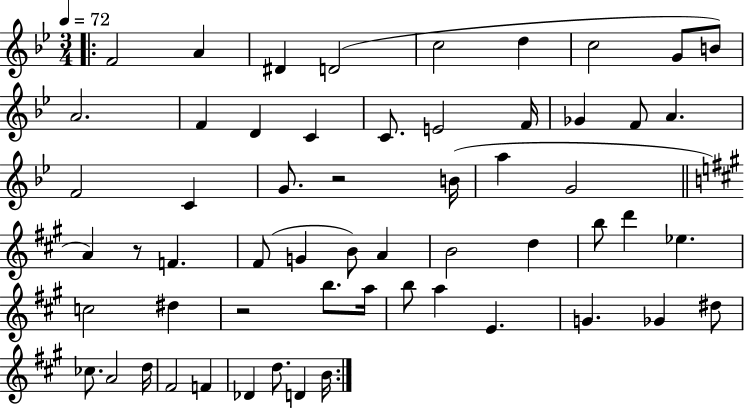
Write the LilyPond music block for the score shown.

{
  \clef treble
  \numericTimeSignature
  \time 3/4
  \key bes \major
  \tempo 4 = 72
  \repeat volta 2 { \bar ".|:" f'2 a'4 | dis'4 d'2( | c''2 d''4 | c''2 g'8 b'8) | \break a'2. | f'4 d'4 c'4 | c'8. e'2 f'16 | ges'4 f'8 a'4. | \break f'2 c'4 | g'8. r2 b'16( | a''4 g'2 | \bar "||" \break \key a \major a'4) r8 f'4. | fis'8( g'4 b'8) a'4 | b'2 d''4 | b''8 d'''4 ees''4. | \break c''2 dis''4 | r2 b''8. a''16 | b''8 a''4 e'4. | g'4. ges'4 dis''8 | \break ces''8. a'2 d''16 | fis'2 f'4 | des'4 d''8. d'4 b'16 | }
}